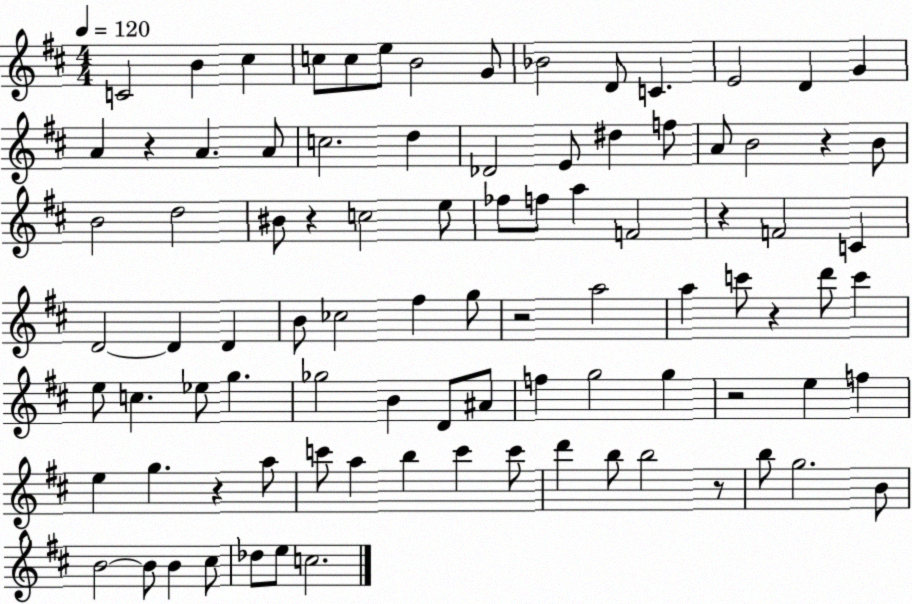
X:1
T:
M:4/4
L:1/8
Q:1/4=120
K:D
=C4 B2 ^c2 | =c =c e B4 G | _B4 D =C3 | E4 D2 G2 |
A2 z2 A3 A | =c6 d2 | _D4 E ^d2 =f | A B4 z2 B |
B4 d4 | ^B z2 =c4 e | _f =f a2 =F4 | z2 =F4 =C2 |
D4- D2 D2 | B _c4 f2 g | z4 a4 | a2 =c' z2 d' =c'2 |
e =c3 _e g3 | _g4 B2 D ^A | =f2 g4 g2 | z4 e2 =f2 |
e2 g3 z2 a | =c' a2 b2 =c'2 =c' | d'2 b b4 z | b g6 B |
B4- B B2 c | _d e =c6 |]